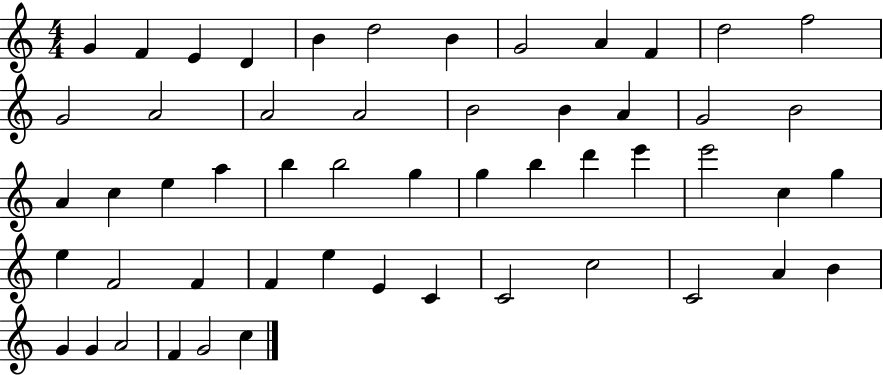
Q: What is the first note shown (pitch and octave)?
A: G4